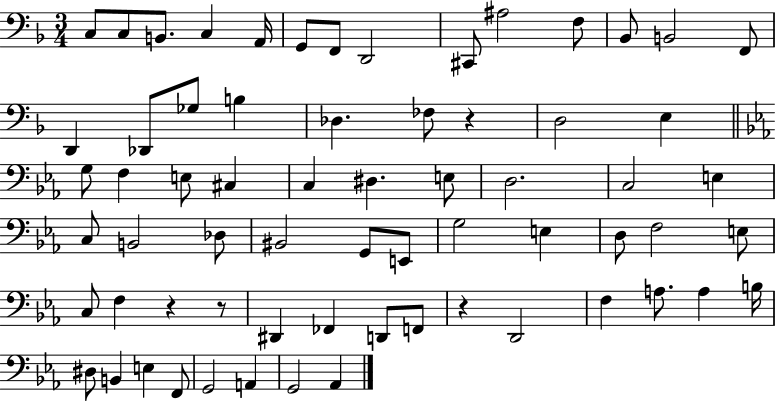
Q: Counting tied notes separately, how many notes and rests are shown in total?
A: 66